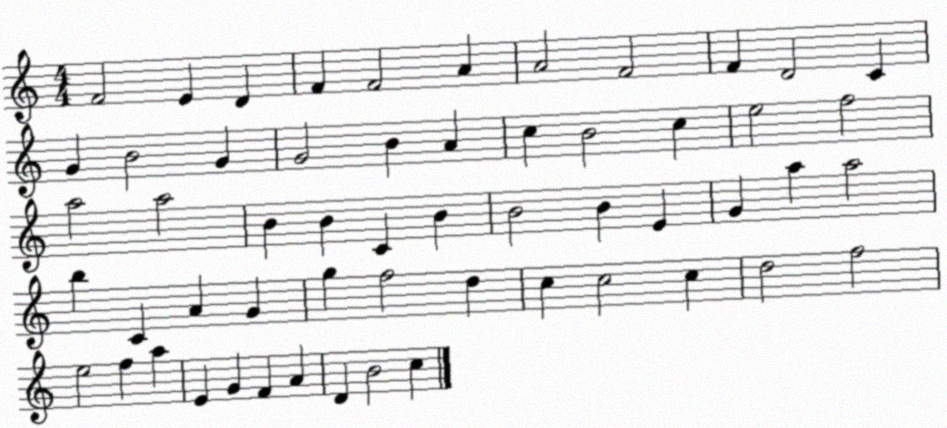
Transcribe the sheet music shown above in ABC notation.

X:1
T:
M:4/4
L:1/8
K:C
F4 E2 D2 | F2 F4 A2 | A4 F4 | F2 D4 C2 |
G2 B4 G2 | G4 B2 A2 | c2 B4 c2 | e4 f4 |
a4 a4 | B2 B2 C2 B2 | B4 B2 E2 | G2 a2 a4 |
b2 C2 A2 G2 | g2 f4 d2 | c2 c4 c2 | d4 f4 |
e4 f2 a2 | E2 G2 F2 A2 | D2 B4 c2 |]